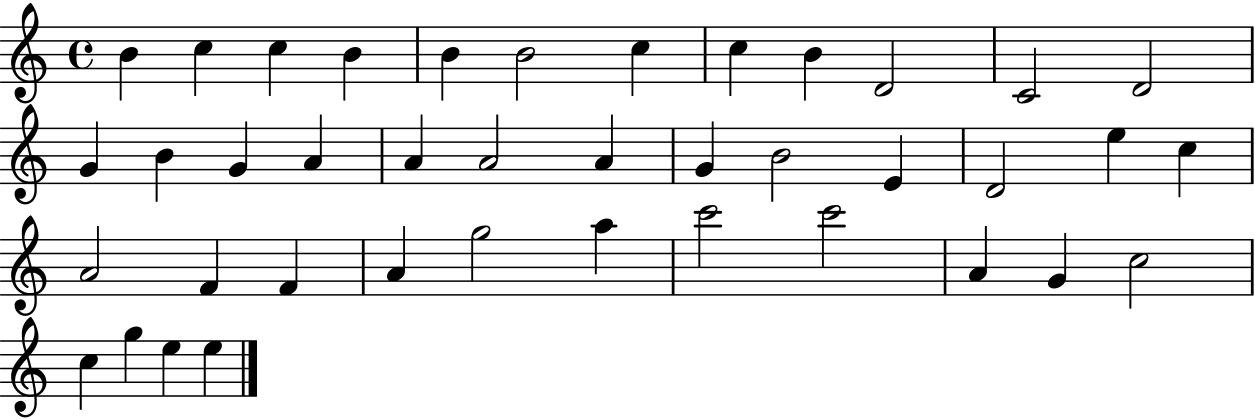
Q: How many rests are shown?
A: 0